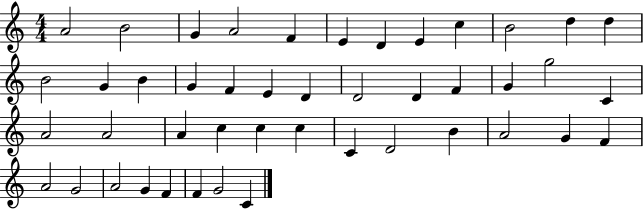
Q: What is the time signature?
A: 4/4